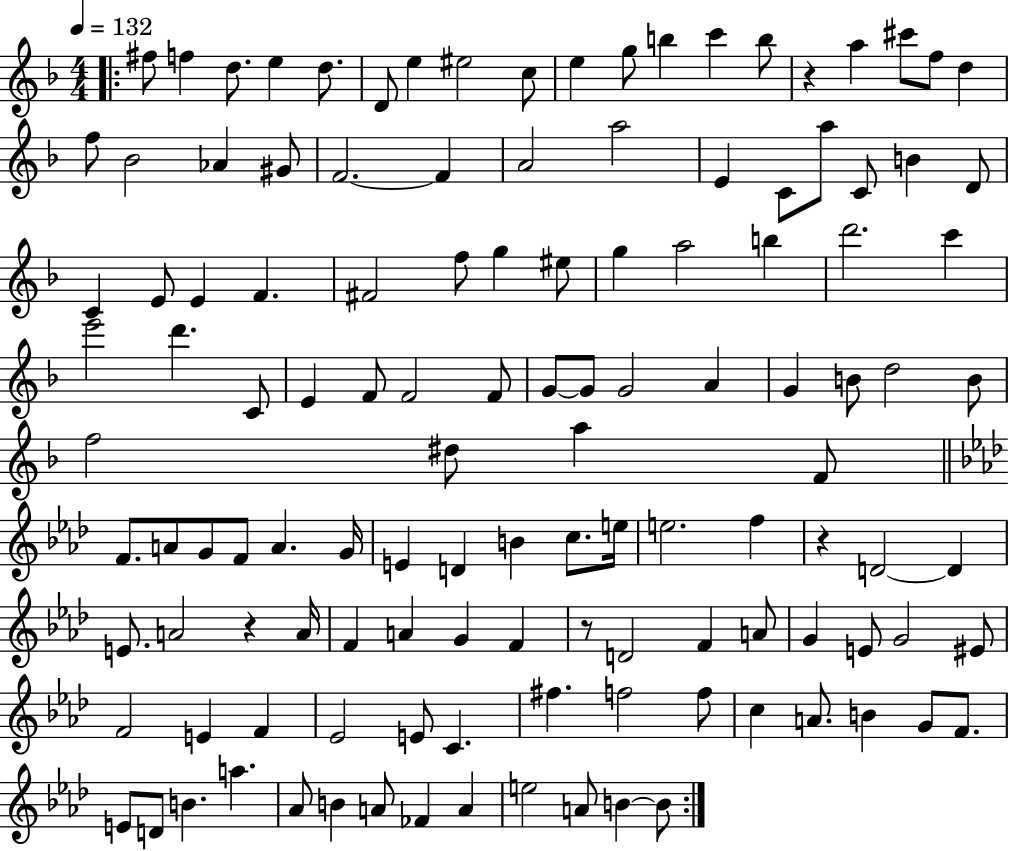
F#5/e F5/q D5/e. E5/q D5/e. D4/e E5/q E#5/h C5/e E5/q G5/e B5/q C6/q B5/e R/q A5/q C#6/e F5/e D5/q F5/e Bb4/h Ab4/q G#4/e F4/h. F4/q A4/h A5/h E4/q C4/e A5/e C4/e B4/q D4/e C4/q E4/e E4/q F4/q. F#4/h F5/e G5/q E#5/e G5/q A5/h B5/q D6/h. C6/q E6/h D6/q. C4/e E4/q F4/e F4/h F4/e G4/e G4/e G4/h A4/q G4/q B4/e D5/h B4/e F5/h D#5/e A5/q F4/e F4/e. A4/e G4/e F4/e A4/q. G4/s E4/q D4/q B4/q C5/e. E5/s E5/h. F5/q R/q D4/h D4/q E4/e. A4/h R/q A4/s F4/q A4/q G4/q F4/q R/e D4/h F4/q A4/e G4/q E4/e G4/h E#4/e F4/h E4/q F4/q Eb4/h E4/e C4/q. F#5/q. F5/h F5/e C5/q A4/e. B4/q G4/e F4/e. E4/e D4/e B4/q. A5/q. Ab4/e B4/q A4/e Fb4/q A4/q E5/h A4/e B4/q B4/e